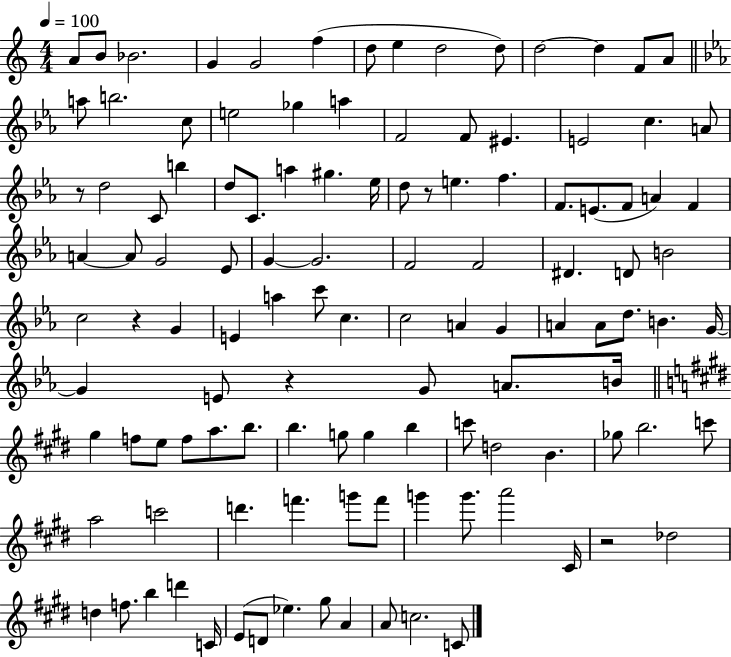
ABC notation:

X:1
T:
M:4/4
L:1/8
Q:1/4=100
K:C
A B _B6 | G2 G4 (f2 | d e2 d4 d) | d4- d2 F A ||
K:Eb
=a =b6 c | =e4 _g2 =a2 | F4 F ^E3 | =E4 c3 =A |
z d4 C =b2 | d C3/2 =a2 ^g3 e/2 | d z =e3 f3 | F3/2 (=E3/2 F =A2) F2 |
=A2- =A G4 E | G2- G6 | F4 F4 | ^D3 =D =B4 |
c4 z2 G2 | =E2 =a2 c' c3 | c4 =A2 G2 | =A2 =A d3/2 =B3 G/2- |
G2 =E z2 G =A3/2 =B/2 ||
K:E
g2 =f e =f a3/2 b3/2 | b3 =g =g2 b2 | =c' =d4 B3 | _g b6 =c' |
a4 =c'4 | =d'3 =f'3 =g' =f' | =g'2 =g'3/2 a'4 C/2 | z4 _d4 |
=d2 =f3/2 b2 =d'2 =C/2 | (E =D _e3) g A2 | A =c6 =C |]